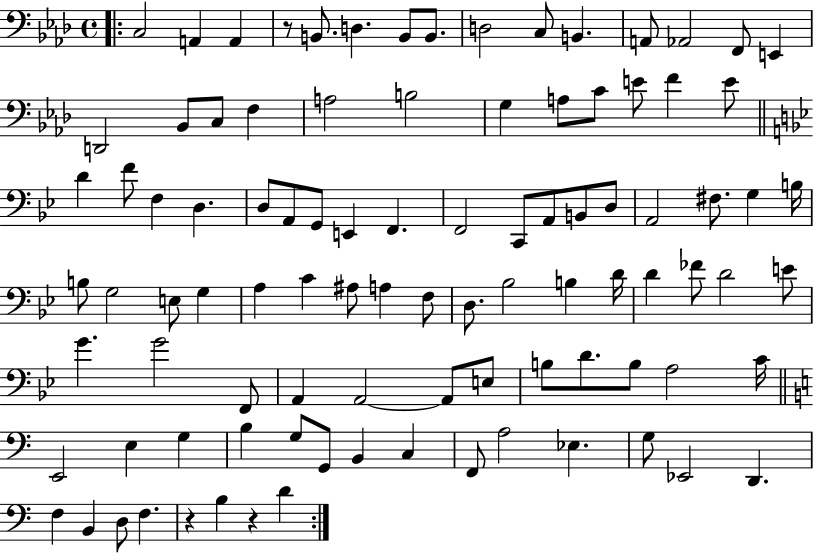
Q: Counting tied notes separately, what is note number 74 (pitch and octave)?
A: E2